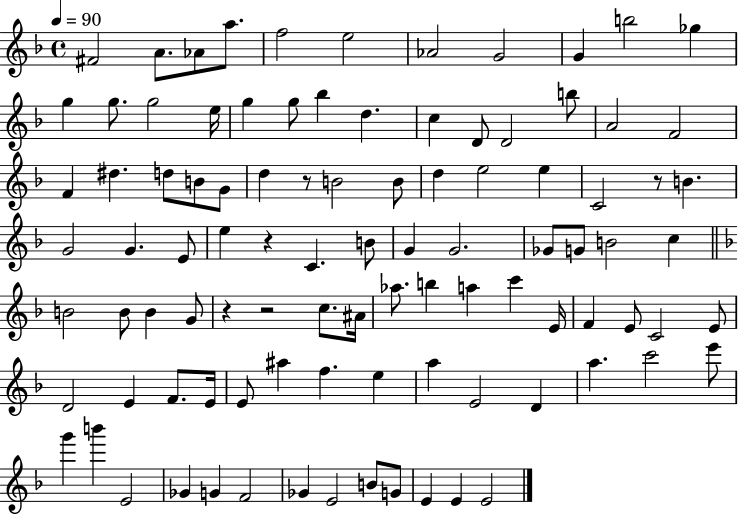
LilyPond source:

{
  \clef treble
  \time 4/4
  \defaultTimeSignature
  \key f \major
  \tempo 4 = 90
  fis'2 a'8. aes'8 a''8. | f''2 e''2 | aes'2 g'2 | g'4 b''2 ges''4 | \break g''4 g''8. g''2 e''16 | g''4 g''8 bes''4 d''4. | c''4 d'8 d'2 b''8 | a'2 f'2 | \break f'4 dis''4. d''8 b'8 g'8 | d''4 r8 b'2 b'8 | d''4 e''2 e''4 | c'2 r8 b'4. | \break g'2 g'4. e'8 | e''4 r4 c'4. b'8 | g'4 g'2. | ges'8 g'8 b'2 c''4 | \break \bar "||" \break \key f \major b'2 b'8 b'4 g'8 | r4 r2 c''8. ais'16 | aes''8. b''4 a''4 c'''4 e'16 | f'4 e'8 c'2 e'8 | \break d'2 e'4 f'8. e'16 | e'8 ais''4 f''4. e''4 | a''4 e'2 d'4 | a''4. c'''2 e'''8 | \break g'''4 b'''4 e'2 | ges'4 g'4 f'2 | ges'4 e'2 b'8 g'8 | e'4 e'4 e'2 | \break \bar "|."
}